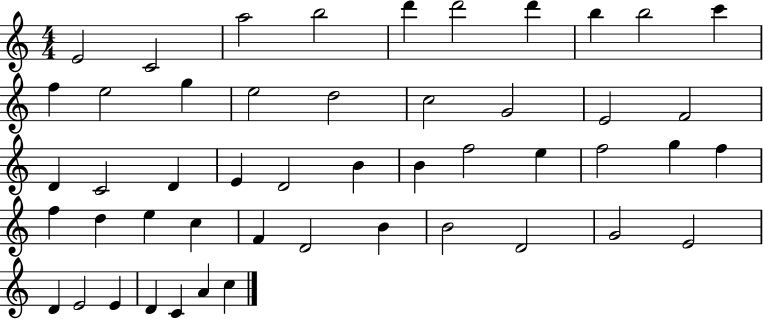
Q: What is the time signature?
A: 4/4